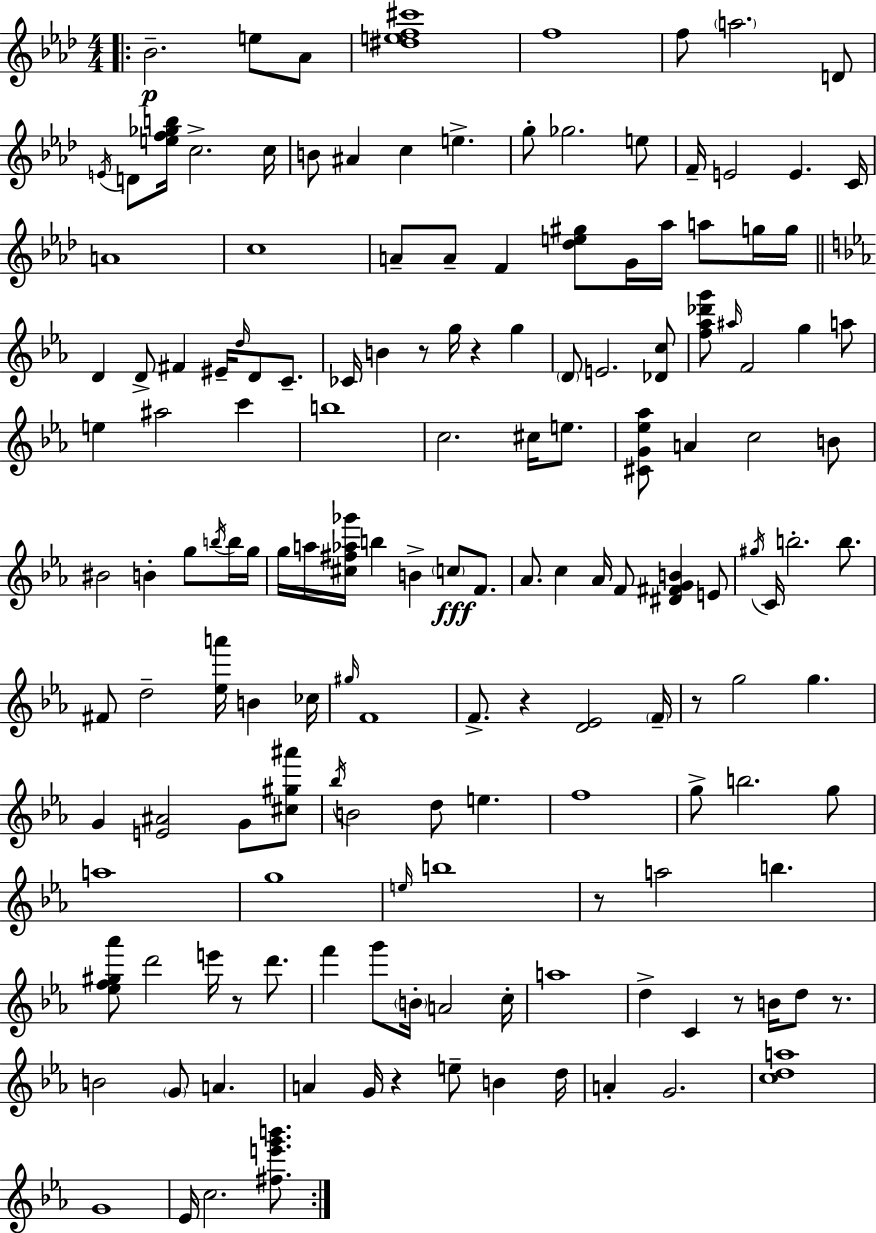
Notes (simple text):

Bb4/h. E5/e Ab4/e [D#5,E5,F5,C#6]/w F5/w F5/e A5/h. D4/e {E4/s} D4/e [E5,F5,Gb5,B5]/s C5/h. C5/s B4/e A#4/q C5/q E5/q. G5/e Gb5/h. E5/e F4/s E4/h E4/q. C4/s A4/w C5/w A4/e A4/e F4/q [Db5,E5,G#5]/e G4/s Ab5/s A5/e G5/s G5/s D4/q D4/e F#4/q E#4/s {D5/s} D4/e C4/e. Cb4/s B4/q R/e G5/s R/q G5/q D4/e E4/h. [Db4,C5]/e [F5,Ab5,Db6,G6]/e {A#5/s} F4/h G5/q A5/e E5/q A#5/h C6/q B5/w C5/h. C#5/s E5/e. [C#4,G4,Eb5,Ab5]/e A4/q C5/h B4/e B#4/h B4/q G5/e {B5/s} B5/s G5/s G5/s A5/s [C#5,F#5,Ab5,Gb6]/s B5/q B4/q C5/e F4/e. Ab4/e. C5/q Ab4/s F4/e [D#4,F#4,G4,B4]/q E4/e {G#5/s} C4/s B5/h. B5/e. F#4/e D5/h [Eb5,A6]/s B4/q Cb5/s {G#5/s} F4/w F4/e. R/q [D4,Eb4]/h F4/s R/e G5/h G5/q. G4/q [E4,A#4]/h G4/e [C#5,G#5,A#6]/e {Bb5/s} B4/h D5/e E5/q. F5/w G5/e B5/h. G5/e A5/w G5/w {E5/s} B5/w R/e A5/h B5/q. [Eb5,F5,G#5,Ab6]/e D6/h E6/s R/e D6/e. F6/q G6/e B4/s A4/h C5/s A5/w D5/q C4/q R/e B4/s D5/e R/e. B4/h G4/e A4/q. A4/q G4/s R/q E5/e B4/q D5/s A4/q G4/h. [C5,D5,A5]/w G4/w Eb4/s C5/h. [F#5,E6,G6,B6]/e.